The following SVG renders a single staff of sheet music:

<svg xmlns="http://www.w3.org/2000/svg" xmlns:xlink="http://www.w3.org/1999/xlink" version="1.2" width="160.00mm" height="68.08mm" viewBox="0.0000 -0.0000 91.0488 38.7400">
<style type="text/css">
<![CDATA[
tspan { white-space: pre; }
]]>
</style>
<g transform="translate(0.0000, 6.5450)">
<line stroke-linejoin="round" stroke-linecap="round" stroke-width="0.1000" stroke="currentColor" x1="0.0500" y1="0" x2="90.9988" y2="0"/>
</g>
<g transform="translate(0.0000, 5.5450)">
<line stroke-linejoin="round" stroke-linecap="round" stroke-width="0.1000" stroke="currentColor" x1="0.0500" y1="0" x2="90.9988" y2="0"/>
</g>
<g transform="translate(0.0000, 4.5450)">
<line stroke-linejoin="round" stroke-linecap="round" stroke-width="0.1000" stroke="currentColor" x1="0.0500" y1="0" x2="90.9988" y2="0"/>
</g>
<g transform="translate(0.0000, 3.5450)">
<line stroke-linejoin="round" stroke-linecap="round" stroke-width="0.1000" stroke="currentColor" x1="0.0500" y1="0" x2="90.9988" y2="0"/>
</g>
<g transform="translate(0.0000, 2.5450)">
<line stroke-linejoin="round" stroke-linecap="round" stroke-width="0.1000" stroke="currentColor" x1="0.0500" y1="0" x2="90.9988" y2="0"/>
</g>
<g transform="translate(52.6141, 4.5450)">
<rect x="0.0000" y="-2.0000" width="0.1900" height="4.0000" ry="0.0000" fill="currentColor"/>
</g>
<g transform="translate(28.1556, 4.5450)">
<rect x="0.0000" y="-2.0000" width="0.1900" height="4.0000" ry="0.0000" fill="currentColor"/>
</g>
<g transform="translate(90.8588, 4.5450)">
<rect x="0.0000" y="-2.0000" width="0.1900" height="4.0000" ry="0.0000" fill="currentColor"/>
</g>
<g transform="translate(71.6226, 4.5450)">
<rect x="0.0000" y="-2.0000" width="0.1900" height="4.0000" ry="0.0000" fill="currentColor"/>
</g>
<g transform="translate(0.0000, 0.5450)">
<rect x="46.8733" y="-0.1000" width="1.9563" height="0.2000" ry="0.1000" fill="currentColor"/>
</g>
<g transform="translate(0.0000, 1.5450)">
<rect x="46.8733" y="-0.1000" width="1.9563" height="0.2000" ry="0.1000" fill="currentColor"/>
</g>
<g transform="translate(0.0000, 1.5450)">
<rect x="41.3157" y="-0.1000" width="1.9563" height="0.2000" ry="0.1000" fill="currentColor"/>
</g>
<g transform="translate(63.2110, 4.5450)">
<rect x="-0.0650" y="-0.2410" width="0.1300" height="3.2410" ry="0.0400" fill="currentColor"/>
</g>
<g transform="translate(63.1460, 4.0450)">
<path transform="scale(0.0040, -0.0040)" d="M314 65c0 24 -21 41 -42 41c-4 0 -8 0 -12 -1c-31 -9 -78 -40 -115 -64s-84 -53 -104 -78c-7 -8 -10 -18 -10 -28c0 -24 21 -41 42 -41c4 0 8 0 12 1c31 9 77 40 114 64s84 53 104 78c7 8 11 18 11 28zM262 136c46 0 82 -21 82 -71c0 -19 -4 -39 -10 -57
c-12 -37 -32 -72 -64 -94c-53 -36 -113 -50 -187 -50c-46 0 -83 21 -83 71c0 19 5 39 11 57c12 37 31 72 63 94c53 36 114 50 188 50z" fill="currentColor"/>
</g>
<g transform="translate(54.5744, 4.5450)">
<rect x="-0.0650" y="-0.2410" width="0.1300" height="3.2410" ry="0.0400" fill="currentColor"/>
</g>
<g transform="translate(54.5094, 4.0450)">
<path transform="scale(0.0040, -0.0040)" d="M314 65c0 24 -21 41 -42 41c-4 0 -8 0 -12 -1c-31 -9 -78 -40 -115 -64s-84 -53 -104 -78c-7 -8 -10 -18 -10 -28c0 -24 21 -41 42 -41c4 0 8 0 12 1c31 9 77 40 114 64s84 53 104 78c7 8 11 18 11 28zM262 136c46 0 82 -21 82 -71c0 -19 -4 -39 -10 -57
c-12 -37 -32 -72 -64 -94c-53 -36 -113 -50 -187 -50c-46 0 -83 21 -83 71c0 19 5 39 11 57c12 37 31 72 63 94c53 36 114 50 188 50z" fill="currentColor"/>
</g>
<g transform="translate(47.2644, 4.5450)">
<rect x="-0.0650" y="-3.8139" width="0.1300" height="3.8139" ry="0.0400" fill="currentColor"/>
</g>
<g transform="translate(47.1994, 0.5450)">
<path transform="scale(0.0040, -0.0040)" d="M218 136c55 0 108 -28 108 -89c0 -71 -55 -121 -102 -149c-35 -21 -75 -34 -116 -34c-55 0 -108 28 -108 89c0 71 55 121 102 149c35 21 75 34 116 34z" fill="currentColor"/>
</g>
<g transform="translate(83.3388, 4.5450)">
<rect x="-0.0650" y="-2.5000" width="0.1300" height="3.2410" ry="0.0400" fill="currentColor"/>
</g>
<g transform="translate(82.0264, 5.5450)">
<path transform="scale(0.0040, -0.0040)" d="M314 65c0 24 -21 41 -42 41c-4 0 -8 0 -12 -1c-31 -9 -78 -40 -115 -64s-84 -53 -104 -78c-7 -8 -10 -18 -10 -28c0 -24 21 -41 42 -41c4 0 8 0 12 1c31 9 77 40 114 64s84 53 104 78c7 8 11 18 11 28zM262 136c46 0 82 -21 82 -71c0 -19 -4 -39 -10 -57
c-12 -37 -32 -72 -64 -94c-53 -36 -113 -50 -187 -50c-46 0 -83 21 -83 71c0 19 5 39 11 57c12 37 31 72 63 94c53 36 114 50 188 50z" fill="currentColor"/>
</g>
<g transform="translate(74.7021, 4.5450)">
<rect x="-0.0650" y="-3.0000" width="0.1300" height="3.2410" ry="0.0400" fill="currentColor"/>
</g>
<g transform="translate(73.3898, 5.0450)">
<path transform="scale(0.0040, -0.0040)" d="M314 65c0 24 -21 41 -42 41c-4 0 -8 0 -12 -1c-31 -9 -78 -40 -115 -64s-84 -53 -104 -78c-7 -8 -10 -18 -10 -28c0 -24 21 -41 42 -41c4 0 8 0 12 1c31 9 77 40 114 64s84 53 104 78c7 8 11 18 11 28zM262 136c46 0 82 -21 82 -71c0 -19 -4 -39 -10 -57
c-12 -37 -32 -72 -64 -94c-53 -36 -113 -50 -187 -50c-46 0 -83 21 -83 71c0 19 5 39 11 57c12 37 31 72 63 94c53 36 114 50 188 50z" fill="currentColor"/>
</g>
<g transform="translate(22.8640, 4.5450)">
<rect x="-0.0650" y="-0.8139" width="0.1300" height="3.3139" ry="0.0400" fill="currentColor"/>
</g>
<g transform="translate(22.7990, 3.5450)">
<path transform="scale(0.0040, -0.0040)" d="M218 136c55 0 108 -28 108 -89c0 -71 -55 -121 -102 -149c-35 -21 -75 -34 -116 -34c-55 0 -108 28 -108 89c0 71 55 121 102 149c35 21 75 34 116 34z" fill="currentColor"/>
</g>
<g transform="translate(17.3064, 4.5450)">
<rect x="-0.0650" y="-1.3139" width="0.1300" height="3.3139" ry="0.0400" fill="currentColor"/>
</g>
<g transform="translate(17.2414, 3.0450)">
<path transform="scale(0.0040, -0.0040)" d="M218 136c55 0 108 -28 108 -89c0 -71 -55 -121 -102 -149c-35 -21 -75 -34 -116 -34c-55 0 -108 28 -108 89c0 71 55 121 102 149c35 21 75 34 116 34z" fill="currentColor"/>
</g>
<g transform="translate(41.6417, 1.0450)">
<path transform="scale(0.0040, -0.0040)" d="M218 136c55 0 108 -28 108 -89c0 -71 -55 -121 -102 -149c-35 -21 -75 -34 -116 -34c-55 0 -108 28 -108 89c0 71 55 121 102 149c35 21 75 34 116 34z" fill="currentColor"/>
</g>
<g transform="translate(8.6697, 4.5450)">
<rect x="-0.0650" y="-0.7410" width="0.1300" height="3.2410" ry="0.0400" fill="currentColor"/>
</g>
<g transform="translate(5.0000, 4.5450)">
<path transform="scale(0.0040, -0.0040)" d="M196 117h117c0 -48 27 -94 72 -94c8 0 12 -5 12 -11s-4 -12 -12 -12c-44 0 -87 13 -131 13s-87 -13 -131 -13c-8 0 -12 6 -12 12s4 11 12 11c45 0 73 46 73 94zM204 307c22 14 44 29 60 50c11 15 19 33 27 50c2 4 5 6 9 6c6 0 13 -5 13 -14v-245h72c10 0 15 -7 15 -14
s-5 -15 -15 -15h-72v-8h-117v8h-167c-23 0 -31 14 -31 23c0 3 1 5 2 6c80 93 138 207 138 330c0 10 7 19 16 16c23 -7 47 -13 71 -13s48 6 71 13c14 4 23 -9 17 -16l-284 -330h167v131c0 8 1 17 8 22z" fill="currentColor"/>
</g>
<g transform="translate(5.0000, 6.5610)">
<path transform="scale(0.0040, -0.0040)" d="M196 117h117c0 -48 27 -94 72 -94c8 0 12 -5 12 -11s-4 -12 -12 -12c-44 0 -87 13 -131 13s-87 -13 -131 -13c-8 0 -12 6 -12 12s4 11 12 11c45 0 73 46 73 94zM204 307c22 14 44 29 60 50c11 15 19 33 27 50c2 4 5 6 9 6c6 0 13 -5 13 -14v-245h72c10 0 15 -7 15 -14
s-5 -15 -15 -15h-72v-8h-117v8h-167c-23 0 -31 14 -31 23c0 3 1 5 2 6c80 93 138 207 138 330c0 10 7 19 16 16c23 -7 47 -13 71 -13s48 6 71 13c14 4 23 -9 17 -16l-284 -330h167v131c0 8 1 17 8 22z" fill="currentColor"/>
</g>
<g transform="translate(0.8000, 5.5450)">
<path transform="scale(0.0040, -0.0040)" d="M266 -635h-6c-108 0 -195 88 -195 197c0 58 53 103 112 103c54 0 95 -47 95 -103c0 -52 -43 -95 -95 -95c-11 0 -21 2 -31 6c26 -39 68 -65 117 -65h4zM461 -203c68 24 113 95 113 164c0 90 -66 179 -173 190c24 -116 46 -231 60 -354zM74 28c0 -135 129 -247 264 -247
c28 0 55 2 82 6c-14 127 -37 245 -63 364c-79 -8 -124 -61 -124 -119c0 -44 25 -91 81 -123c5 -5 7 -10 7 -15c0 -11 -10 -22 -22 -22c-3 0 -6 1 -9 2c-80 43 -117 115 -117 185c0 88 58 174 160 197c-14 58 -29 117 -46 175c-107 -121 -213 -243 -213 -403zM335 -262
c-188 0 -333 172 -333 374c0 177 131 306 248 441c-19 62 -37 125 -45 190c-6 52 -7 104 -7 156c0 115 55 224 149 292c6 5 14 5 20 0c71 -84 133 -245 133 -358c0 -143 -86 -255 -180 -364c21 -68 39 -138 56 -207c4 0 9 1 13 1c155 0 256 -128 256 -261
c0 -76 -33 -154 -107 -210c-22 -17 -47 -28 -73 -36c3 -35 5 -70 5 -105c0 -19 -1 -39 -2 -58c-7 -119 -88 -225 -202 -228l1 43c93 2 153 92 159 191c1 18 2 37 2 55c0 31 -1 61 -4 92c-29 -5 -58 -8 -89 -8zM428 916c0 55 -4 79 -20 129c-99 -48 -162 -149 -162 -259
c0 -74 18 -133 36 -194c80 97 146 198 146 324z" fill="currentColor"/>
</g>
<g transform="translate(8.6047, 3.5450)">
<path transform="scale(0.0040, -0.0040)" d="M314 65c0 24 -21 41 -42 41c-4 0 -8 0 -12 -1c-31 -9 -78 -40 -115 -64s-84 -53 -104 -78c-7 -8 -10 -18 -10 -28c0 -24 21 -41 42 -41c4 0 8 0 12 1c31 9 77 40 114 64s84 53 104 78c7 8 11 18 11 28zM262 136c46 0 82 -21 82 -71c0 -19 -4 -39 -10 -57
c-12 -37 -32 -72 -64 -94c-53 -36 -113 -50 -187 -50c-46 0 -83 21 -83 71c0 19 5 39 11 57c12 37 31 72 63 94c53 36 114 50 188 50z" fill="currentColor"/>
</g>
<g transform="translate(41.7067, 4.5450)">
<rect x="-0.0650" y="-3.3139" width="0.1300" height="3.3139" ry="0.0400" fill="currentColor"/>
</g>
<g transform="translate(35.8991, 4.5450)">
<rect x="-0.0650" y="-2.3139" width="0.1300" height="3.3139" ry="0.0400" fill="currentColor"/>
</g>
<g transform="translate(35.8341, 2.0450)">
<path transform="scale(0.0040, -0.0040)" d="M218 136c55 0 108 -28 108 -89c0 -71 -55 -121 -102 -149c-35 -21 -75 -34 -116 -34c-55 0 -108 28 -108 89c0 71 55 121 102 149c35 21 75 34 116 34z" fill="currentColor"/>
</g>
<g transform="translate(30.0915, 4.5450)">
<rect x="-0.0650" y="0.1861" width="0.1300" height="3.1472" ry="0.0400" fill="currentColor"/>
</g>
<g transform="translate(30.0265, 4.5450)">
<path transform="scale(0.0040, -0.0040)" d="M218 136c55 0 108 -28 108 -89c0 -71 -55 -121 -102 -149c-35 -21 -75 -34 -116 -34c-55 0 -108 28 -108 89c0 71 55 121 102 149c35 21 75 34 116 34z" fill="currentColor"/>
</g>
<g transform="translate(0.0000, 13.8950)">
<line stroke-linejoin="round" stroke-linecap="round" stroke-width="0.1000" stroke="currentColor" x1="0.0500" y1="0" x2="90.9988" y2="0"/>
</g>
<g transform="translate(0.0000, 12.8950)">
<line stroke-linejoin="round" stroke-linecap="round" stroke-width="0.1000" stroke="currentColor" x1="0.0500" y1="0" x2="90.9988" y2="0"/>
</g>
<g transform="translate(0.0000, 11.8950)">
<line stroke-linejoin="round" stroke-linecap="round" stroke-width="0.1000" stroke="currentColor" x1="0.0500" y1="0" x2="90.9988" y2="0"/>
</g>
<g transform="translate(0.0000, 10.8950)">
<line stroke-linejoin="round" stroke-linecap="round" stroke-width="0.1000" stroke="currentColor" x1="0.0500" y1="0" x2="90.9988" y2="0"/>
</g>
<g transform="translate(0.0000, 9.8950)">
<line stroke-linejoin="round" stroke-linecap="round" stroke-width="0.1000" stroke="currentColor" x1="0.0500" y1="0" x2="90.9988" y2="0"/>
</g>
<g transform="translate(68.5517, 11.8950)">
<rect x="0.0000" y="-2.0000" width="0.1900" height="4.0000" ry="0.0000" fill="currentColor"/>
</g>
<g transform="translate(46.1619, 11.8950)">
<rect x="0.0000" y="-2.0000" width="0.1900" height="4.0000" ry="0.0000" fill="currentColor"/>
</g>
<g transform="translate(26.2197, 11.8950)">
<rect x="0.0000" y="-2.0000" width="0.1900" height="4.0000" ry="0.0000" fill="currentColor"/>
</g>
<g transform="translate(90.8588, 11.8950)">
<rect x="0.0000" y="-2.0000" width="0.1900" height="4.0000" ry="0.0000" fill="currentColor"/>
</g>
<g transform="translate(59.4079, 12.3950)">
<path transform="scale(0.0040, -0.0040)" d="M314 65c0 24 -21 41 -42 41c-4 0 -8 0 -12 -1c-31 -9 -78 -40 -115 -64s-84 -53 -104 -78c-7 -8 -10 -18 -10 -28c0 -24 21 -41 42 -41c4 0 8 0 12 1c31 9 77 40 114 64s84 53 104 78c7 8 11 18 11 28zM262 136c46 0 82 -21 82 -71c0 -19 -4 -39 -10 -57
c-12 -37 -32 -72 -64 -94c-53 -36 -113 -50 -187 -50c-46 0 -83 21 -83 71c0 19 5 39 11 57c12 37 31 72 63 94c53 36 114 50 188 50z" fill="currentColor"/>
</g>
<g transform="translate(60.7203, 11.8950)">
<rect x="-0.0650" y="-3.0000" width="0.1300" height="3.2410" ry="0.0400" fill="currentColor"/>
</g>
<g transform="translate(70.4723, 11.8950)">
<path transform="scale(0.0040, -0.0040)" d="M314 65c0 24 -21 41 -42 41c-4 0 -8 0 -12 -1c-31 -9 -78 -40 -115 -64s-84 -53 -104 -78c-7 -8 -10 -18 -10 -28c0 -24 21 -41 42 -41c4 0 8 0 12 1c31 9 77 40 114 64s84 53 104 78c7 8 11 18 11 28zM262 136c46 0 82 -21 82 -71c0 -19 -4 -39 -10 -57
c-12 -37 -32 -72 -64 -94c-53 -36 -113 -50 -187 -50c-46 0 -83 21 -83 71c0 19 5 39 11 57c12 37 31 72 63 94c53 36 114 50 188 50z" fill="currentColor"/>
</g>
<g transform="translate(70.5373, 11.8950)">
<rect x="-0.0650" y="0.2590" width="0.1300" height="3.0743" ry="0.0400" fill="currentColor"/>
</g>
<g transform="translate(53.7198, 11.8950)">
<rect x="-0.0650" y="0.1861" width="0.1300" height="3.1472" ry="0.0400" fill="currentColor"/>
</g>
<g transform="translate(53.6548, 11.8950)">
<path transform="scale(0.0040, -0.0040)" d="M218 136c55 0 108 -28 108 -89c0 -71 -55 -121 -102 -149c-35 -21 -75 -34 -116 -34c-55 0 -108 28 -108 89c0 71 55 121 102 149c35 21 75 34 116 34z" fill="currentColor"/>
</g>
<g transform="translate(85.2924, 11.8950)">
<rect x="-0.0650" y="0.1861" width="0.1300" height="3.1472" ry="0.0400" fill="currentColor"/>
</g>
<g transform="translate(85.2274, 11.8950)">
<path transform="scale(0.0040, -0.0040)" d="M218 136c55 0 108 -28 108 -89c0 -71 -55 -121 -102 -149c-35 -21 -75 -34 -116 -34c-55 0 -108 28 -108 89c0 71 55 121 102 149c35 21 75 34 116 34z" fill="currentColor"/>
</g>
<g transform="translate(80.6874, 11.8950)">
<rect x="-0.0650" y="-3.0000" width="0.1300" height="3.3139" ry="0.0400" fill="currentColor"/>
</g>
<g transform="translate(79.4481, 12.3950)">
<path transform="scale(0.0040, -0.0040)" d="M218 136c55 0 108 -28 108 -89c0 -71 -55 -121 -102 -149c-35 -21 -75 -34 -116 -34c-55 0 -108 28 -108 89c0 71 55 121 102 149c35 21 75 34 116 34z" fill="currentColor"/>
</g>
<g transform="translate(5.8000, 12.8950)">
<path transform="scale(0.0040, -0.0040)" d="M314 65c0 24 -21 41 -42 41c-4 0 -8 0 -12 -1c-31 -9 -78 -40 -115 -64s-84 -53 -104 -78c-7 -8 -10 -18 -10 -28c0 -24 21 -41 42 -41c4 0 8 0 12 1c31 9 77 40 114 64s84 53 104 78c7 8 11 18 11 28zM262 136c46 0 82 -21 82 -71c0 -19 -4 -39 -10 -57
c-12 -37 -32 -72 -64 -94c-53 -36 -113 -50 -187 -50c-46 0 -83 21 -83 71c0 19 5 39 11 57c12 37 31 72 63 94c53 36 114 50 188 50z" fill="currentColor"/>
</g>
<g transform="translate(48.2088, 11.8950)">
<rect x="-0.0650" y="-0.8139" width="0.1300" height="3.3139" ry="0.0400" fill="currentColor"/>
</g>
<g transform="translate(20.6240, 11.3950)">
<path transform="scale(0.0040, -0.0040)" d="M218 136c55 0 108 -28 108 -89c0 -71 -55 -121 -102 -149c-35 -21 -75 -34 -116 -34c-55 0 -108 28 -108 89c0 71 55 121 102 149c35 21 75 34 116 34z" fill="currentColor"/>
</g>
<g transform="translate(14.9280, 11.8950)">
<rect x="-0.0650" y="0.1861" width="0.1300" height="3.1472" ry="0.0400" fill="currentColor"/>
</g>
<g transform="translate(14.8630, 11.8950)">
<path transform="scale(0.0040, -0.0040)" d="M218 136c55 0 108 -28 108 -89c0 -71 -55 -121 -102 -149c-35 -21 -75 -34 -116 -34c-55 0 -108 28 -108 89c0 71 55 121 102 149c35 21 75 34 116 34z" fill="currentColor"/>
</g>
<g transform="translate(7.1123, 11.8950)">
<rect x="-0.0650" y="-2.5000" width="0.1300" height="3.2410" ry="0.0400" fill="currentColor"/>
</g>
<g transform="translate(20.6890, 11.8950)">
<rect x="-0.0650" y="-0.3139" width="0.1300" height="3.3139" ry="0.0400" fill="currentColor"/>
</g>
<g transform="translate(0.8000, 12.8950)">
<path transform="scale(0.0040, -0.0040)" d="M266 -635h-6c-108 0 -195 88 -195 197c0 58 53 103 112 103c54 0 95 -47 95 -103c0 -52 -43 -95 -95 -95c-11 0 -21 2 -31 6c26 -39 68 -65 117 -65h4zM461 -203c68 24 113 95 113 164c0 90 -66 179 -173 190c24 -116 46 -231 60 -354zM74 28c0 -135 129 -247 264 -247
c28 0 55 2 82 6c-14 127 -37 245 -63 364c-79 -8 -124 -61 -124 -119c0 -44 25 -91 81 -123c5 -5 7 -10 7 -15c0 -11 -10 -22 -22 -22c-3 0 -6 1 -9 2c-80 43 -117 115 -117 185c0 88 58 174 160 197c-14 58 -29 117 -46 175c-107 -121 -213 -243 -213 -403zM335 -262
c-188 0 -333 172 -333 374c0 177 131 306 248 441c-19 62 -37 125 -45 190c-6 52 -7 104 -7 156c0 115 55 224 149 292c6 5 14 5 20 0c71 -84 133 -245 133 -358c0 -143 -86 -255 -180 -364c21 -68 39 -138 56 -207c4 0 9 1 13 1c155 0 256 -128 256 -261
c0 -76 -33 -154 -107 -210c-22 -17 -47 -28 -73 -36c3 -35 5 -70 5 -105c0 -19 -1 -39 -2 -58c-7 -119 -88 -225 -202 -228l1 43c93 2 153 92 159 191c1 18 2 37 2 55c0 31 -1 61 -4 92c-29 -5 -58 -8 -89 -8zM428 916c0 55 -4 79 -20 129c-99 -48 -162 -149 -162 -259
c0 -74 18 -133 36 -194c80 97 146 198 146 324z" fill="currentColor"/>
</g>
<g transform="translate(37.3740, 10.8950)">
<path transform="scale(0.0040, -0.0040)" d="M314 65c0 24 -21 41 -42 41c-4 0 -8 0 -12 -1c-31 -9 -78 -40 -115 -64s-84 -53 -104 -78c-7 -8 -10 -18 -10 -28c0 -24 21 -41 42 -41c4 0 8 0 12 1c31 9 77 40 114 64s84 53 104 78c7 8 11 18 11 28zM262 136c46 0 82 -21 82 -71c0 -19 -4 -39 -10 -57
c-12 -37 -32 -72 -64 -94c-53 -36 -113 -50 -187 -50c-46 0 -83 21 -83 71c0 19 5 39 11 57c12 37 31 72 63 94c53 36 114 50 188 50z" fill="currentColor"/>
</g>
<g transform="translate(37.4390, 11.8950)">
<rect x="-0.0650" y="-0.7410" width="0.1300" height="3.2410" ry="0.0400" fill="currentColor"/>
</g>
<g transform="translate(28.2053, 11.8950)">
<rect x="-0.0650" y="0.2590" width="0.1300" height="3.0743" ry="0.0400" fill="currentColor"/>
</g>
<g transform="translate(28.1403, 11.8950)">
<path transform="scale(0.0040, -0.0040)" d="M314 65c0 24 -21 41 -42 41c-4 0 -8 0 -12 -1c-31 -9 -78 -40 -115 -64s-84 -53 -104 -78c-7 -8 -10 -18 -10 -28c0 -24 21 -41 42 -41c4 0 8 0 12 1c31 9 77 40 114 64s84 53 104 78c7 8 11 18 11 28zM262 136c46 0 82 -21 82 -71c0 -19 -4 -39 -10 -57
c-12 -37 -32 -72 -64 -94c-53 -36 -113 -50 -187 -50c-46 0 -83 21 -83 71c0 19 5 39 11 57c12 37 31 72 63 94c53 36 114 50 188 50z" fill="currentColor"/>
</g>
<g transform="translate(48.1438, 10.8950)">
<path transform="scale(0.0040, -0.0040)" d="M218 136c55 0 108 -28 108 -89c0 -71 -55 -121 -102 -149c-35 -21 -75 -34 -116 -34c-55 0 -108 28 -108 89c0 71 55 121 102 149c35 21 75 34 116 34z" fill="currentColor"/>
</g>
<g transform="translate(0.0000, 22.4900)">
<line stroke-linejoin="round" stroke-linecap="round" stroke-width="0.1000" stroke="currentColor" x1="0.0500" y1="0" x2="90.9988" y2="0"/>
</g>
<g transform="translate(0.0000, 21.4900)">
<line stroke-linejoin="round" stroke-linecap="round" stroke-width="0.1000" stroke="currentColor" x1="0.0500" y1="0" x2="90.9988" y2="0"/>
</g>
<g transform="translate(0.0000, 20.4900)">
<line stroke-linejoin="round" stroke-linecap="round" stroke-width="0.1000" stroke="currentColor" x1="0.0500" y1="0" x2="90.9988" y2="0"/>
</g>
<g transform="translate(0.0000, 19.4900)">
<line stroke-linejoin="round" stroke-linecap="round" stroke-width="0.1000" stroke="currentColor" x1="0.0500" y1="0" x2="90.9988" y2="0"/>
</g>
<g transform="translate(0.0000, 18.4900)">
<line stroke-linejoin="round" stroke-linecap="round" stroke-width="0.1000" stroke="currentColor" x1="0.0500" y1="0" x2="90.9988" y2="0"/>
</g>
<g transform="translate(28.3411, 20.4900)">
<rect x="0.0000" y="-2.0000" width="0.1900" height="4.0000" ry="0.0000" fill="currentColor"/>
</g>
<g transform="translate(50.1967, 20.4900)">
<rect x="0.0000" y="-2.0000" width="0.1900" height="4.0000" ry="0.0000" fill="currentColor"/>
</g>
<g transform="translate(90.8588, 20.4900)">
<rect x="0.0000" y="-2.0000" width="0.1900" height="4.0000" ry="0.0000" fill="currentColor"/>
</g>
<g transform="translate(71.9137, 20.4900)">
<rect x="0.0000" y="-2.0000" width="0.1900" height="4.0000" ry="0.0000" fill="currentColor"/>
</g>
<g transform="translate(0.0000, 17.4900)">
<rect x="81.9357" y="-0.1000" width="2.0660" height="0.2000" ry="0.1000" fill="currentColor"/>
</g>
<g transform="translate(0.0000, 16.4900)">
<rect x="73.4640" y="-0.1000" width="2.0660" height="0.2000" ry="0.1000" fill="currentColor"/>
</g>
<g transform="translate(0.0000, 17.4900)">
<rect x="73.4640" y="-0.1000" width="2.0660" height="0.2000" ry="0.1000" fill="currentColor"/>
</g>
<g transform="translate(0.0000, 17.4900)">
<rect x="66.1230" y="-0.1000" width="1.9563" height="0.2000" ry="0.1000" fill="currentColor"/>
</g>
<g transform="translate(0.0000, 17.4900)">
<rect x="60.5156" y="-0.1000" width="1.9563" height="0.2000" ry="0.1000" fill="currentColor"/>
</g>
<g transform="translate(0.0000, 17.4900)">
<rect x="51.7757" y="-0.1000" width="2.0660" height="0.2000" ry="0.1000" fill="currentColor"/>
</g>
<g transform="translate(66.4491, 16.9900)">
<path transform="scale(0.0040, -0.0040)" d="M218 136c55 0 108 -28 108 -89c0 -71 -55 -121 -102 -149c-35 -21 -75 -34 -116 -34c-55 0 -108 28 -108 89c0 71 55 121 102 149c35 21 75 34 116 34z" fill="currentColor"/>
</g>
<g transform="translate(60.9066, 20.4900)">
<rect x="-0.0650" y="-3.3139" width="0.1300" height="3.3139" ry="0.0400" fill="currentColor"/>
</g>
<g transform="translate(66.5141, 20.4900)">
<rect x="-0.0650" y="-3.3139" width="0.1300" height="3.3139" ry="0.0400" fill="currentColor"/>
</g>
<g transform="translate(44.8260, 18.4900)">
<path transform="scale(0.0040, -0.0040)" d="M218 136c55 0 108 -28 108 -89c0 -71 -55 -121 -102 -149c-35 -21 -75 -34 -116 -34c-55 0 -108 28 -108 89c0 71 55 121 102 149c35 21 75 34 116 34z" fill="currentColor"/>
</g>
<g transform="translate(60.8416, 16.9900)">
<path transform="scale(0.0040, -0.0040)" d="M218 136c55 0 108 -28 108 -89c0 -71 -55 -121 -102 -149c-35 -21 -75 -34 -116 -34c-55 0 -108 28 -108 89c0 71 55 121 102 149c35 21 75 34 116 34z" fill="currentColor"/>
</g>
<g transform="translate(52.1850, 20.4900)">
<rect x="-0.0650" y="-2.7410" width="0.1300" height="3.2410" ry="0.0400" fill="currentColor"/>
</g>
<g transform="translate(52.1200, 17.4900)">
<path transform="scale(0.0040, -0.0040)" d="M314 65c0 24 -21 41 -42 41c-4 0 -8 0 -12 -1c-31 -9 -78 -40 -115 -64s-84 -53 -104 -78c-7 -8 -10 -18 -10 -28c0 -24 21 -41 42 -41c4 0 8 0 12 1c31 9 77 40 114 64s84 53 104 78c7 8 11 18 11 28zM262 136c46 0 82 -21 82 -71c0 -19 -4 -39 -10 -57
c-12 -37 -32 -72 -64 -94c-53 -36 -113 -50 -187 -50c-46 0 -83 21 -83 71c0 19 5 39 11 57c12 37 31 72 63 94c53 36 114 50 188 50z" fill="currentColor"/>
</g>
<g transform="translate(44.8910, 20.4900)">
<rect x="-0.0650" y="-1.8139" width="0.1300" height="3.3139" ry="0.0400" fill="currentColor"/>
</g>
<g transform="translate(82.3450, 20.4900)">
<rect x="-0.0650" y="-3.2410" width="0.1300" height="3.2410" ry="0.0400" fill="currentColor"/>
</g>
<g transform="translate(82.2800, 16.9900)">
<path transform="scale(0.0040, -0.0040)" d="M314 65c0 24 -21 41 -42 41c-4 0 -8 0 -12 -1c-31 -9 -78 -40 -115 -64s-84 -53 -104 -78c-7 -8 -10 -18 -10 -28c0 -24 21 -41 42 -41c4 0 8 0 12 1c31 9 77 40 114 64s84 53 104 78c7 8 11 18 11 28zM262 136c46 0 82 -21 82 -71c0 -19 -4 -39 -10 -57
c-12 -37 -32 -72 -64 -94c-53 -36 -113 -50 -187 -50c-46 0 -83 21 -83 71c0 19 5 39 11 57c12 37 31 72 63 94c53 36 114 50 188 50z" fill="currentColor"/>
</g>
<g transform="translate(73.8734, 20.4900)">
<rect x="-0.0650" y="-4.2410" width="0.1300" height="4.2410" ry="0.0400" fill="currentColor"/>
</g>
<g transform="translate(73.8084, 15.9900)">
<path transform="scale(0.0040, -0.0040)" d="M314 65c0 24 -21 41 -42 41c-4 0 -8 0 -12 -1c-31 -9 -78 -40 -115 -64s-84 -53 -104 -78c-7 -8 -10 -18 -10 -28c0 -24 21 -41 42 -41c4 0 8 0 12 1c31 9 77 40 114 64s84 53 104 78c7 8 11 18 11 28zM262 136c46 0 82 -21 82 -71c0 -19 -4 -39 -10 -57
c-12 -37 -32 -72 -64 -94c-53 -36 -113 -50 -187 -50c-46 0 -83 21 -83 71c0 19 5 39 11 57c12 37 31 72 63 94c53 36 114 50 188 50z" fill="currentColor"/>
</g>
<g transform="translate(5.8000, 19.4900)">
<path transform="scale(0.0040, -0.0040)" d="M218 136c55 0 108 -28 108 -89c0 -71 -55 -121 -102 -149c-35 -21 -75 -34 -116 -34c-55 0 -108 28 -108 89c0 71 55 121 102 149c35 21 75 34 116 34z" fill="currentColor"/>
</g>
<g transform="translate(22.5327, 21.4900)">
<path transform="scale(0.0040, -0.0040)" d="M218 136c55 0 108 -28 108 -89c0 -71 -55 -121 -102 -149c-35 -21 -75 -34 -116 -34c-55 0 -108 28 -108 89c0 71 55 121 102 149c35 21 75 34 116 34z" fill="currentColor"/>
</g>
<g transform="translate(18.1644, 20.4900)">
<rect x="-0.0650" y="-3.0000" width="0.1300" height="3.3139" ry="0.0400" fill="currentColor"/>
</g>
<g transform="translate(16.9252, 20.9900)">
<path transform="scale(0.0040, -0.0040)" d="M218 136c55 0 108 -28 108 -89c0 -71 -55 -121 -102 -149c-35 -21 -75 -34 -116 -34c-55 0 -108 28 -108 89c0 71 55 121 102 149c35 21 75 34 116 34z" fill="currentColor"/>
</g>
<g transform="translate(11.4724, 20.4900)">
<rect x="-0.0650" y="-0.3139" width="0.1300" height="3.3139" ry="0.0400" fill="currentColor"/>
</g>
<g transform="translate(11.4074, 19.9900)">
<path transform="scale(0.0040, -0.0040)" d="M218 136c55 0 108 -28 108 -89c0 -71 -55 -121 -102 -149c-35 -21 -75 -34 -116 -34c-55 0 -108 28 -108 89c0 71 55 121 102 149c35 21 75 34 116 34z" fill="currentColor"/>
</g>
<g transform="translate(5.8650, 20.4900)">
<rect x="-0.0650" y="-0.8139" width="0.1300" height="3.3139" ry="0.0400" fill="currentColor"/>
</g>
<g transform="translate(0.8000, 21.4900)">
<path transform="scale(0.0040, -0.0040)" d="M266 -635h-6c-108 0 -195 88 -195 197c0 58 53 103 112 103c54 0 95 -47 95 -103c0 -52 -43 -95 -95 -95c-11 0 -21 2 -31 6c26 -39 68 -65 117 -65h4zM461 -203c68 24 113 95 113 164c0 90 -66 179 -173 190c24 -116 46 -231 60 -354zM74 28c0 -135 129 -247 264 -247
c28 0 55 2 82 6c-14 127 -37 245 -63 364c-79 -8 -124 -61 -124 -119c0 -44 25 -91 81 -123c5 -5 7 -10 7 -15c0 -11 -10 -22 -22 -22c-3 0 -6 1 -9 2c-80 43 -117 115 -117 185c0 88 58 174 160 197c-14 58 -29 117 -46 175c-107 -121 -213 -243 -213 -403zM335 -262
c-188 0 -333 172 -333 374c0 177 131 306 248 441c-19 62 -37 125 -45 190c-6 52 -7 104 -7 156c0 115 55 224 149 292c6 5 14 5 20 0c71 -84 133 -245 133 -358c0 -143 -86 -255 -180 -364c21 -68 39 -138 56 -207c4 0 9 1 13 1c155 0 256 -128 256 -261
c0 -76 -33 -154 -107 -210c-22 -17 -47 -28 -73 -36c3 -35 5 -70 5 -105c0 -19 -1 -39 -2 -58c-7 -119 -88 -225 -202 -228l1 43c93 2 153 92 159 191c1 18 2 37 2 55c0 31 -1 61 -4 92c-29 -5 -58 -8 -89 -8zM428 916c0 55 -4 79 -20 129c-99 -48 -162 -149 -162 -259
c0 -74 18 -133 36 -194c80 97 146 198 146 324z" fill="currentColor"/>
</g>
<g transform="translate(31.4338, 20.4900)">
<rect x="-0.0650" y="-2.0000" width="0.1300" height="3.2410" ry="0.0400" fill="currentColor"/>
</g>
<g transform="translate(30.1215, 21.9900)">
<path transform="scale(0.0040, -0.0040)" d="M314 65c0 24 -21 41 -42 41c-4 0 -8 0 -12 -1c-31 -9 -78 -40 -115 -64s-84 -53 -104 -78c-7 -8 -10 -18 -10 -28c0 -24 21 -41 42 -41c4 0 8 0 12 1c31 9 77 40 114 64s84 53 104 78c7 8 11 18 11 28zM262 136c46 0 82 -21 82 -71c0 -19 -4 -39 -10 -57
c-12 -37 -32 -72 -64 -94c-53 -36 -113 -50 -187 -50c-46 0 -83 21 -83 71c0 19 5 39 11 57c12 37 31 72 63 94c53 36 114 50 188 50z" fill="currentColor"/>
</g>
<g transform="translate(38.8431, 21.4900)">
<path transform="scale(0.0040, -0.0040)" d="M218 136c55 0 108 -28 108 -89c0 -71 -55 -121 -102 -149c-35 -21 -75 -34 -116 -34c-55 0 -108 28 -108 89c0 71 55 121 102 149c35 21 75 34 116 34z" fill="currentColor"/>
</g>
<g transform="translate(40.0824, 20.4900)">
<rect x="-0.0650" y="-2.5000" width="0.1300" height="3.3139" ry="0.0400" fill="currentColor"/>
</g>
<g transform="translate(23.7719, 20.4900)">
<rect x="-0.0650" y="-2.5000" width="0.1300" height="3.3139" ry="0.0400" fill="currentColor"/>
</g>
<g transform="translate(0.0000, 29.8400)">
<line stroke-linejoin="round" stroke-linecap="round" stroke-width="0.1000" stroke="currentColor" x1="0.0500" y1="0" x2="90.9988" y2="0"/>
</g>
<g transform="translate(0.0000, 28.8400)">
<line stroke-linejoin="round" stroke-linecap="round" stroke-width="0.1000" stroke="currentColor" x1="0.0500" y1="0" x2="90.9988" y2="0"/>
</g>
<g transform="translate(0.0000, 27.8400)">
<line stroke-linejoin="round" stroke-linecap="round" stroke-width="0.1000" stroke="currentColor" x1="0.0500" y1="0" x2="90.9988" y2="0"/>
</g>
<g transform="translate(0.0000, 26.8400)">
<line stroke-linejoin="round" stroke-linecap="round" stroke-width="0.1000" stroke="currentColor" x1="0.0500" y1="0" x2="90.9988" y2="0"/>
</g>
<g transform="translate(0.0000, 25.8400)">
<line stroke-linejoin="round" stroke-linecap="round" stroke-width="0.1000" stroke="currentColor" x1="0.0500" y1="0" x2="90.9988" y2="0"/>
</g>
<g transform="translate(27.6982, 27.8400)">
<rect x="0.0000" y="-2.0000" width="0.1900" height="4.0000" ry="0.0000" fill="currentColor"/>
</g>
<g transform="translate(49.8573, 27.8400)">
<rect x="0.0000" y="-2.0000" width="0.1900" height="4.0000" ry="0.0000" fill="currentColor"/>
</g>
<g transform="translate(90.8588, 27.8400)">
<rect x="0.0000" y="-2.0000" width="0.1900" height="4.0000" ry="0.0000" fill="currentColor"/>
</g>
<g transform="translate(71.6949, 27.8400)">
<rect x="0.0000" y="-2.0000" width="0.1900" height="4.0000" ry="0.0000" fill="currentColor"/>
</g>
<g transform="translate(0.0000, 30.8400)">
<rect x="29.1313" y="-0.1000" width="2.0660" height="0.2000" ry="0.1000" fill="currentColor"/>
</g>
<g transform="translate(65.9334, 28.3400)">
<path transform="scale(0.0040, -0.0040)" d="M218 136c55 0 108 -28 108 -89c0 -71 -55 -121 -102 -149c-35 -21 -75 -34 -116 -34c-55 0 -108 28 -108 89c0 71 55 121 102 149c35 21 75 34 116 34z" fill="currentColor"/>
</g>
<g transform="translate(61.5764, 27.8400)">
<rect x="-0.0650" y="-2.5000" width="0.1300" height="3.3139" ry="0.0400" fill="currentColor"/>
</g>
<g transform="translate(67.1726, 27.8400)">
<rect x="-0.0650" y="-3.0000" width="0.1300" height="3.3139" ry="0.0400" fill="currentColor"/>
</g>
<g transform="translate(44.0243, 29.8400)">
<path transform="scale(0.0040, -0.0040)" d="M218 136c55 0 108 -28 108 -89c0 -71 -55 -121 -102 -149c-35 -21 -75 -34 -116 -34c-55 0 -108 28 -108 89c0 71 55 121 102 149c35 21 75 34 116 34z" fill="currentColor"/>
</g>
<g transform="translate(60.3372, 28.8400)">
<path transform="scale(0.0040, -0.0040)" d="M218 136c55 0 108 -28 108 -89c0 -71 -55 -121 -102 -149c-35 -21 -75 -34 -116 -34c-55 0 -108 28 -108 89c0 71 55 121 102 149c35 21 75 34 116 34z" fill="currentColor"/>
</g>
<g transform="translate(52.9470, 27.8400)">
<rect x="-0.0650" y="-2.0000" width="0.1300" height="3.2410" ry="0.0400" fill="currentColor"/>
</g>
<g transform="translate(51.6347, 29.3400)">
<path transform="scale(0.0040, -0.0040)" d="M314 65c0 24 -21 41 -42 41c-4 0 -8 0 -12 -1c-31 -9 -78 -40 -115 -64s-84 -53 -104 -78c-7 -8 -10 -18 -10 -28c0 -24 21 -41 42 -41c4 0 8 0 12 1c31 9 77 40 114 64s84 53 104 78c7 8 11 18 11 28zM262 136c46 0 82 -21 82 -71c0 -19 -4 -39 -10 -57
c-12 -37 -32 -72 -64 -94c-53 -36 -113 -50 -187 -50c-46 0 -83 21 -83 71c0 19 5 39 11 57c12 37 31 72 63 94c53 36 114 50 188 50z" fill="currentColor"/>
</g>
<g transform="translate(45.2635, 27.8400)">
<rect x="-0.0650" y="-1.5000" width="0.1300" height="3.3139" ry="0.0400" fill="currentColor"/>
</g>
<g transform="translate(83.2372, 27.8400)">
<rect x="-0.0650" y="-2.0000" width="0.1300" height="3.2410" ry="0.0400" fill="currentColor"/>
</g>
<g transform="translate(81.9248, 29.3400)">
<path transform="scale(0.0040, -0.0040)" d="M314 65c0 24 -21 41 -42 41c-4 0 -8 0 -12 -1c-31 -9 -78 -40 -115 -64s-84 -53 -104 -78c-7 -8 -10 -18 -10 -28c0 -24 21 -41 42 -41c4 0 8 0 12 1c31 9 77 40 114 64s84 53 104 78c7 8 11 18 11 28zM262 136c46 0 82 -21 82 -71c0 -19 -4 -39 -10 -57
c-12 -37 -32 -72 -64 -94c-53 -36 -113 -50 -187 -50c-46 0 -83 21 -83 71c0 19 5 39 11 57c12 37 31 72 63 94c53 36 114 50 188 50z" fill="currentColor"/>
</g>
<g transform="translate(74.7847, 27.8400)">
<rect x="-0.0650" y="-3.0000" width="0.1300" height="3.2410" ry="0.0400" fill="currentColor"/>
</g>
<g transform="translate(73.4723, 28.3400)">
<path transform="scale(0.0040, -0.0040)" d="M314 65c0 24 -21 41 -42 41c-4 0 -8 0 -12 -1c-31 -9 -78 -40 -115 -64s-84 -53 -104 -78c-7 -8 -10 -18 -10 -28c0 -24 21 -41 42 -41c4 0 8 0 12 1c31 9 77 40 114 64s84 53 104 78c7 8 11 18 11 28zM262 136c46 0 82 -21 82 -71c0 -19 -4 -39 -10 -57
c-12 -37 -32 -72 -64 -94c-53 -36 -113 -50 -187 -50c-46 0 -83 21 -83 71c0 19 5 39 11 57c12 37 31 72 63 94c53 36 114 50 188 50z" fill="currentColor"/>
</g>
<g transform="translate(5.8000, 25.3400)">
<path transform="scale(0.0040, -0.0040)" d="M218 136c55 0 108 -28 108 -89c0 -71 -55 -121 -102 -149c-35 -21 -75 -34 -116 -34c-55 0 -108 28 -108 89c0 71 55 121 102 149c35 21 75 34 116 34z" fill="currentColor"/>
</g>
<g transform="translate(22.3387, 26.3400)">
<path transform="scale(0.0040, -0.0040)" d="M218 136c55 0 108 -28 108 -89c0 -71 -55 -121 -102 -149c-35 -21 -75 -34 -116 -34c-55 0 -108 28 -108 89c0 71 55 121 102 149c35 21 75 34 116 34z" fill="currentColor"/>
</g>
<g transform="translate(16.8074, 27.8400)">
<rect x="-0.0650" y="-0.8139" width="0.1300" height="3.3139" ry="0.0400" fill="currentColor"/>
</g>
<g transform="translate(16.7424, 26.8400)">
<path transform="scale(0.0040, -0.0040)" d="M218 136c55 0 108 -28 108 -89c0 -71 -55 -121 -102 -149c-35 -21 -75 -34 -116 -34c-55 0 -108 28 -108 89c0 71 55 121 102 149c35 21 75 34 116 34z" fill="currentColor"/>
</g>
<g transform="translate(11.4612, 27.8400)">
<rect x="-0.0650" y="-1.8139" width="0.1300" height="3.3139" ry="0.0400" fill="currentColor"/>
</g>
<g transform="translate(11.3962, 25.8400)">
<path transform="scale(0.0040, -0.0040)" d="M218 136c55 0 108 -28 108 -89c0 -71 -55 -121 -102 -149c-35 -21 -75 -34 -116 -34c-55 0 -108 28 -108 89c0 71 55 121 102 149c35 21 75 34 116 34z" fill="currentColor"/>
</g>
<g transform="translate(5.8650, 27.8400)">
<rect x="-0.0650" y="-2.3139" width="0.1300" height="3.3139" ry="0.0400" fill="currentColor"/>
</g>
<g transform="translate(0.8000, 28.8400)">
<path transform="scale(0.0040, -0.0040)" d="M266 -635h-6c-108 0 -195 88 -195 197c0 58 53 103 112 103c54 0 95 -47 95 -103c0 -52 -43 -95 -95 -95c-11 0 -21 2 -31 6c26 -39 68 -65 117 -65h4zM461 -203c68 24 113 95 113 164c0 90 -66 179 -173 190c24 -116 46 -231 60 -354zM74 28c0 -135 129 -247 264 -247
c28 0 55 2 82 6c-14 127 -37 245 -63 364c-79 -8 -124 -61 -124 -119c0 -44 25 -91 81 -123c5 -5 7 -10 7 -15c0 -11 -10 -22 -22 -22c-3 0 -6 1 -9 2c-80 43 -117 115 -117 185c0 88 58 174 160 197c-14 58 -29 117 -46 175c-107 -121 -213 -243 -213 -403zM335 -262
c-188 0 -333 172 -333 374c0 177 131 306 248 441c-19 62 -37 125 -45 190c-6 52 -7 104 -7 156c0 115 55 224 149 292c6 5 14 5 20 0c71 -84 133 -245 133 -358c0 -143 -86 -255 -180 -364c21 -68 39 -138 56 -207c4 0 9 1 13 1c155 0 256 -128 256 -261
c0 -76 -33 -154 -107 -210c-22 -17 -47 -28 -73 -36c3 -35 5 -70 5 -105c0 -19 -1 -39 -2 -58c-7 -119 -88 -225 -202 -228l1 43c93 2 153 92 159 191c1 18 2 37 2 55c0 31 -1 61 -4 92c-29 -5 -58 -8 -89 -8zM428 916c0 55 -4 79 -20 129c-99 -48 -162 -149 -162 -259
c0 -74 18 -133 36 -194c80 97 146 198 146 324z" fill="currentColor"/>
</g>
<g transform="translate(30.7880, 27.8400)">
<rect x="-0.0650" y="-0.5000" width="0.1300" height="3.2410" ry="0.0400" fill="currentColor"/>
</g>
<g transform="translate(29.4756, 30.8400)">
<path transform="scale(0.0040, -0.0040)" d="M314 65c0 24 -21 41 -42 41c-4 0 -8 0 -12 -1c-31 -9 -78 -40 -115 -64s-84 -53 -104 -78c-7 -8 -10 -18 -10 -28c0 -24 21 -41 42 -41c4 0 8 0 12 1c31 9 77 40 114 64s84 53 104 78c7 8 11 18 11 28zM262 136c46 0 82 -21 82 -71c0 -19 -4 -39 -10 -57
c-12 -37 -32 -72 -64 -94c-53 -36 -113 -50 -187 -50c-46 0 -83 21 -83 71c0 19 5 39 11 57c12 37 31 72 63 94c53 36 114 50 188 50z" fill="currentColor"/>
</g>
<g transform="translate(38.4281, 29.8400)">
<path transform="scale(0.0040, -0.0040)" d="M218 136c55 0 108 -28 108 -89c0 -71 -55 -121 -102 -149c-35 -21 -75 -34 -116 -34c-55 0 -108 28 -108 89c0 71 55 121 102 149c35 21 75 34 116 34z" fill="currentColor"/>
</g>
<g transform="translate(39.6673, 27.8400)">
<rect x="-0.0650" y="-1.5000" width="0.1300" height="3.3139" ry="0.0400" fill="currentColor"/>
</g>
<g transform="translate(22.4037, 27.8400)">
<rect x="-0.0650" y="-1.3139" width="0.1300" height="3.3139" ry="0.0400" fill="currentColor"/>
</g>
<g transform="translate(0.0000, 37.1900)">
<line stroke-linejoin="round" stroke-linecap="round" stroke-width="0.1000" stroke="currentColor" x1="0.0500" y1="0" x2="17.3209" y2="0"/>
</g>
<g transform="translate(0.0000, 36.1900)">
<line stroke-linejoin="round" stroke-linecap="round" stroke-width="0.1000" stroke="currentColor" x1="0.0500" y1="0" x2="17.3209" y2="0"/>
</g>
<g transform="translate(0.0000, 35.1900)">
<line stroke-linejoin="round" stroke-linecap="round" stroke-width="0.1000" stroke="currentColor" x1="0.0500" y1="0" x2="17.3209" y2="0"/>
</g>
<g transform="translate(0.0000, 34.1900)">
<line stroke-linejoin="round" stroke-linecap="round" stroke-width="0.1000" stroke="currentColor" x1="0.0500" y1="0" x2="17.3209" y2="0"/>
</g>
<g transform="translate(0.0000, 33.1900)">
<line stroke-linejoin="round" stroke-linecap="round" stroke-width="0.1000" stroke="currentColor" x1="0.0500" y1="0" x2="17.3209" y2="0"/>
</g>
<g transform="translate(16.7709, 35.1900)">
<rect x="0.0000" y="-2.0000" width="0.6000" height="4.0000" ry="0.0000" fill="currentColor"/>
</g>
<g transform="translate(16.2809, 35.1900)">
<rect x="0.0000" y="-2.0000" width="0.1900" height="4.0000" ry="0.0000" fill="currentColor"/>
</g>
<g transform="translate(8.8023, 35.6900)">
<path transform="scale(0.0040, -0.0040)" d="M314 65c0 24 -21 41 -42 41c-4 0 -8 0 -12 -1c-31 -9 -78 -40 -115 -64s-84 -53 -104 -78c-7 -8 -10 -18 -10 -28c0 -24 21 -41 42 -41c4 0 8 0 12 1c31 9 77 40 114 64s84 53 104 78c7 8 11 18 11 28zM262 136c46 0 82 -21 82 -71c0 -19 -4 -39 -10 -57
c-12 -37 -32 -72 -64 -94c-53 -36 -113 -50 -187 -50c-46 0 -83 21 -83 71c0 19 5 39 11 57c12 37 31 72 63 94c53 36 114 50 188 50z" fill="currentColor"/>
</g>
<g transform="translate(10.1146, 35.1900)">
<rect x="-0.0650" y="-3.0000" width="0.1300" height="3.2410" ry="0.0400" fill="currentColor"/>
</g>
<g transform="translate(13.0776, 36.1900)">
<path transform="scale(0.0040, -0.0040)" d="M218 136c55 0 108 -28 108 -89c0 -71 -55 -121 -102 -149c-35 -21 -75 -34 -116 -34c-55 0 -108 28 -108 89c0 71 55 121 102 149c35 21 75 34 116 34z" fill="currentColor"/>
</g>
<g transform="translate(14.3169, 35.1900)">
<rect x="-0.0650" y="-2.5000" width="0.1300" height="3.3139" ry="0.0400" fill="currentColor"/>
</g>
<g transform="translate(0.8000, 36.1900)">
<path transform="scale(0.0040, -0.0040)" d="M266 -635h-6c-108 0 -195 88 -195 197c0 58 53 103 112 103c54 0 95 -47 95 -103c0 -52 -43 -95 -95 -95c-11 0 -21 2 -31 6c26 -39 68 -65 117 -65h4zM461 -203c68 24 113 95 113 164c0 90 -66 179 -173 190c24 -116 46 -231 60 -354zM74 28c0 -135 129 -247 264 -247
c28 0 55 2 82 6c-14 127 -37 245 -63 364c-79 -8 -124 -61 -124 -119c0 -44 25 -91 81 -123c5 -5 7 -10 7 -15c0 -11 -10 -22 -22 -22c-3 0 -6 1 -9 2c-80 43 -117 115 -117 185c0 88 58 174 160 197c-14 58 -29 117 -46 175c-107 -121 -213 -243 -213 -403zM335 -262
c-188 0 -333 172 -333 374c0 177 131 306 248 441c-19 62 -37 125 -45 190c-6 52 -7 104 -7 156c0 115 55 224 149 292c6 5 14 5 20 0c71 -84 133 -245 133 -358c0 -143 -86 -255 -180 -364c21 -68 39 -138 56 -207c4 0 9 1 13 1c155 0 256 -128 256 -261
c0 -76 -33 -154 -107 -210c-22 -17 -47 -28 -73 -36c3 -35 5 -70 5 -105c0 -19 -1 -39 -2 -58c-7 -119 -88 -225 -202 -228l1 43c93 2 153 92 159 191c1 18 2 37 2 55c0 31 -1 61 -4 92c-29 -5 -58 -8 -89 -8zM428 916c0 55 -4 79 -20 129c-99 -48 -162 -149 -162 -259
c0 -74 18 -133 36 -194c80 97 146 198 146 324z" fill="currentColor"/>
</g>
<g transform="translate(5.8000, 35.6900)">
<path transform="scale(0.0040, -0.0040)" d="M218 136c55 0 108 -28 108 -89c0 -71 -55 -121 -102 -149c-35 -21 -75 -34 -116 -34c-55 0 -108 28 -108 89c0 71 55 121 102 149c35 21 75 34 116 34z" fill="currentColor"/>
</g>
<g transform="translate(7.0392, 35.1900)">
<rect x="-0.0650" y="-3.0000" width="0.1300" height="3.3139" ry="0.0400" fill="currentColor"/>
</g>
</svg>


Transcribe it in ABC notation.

X:1
T:
M:4/4
L:1/8
K:C
d4 e2 d2 | B2 g2 b2 c'2 | c4 c4 | A4 G4 |
G4 B2 c2 | B4 d4 | d2 B2 A4 | B4 A2 B2 |
d2 c2 A2 G2 | F4 G2 f2 | a4 b2 b2 | d'4 b4 |
g2 f2 d2 e2 | C4 E2 E2 | F4 G2 A2 | A4 F4 |
A2 A4 G2 |]